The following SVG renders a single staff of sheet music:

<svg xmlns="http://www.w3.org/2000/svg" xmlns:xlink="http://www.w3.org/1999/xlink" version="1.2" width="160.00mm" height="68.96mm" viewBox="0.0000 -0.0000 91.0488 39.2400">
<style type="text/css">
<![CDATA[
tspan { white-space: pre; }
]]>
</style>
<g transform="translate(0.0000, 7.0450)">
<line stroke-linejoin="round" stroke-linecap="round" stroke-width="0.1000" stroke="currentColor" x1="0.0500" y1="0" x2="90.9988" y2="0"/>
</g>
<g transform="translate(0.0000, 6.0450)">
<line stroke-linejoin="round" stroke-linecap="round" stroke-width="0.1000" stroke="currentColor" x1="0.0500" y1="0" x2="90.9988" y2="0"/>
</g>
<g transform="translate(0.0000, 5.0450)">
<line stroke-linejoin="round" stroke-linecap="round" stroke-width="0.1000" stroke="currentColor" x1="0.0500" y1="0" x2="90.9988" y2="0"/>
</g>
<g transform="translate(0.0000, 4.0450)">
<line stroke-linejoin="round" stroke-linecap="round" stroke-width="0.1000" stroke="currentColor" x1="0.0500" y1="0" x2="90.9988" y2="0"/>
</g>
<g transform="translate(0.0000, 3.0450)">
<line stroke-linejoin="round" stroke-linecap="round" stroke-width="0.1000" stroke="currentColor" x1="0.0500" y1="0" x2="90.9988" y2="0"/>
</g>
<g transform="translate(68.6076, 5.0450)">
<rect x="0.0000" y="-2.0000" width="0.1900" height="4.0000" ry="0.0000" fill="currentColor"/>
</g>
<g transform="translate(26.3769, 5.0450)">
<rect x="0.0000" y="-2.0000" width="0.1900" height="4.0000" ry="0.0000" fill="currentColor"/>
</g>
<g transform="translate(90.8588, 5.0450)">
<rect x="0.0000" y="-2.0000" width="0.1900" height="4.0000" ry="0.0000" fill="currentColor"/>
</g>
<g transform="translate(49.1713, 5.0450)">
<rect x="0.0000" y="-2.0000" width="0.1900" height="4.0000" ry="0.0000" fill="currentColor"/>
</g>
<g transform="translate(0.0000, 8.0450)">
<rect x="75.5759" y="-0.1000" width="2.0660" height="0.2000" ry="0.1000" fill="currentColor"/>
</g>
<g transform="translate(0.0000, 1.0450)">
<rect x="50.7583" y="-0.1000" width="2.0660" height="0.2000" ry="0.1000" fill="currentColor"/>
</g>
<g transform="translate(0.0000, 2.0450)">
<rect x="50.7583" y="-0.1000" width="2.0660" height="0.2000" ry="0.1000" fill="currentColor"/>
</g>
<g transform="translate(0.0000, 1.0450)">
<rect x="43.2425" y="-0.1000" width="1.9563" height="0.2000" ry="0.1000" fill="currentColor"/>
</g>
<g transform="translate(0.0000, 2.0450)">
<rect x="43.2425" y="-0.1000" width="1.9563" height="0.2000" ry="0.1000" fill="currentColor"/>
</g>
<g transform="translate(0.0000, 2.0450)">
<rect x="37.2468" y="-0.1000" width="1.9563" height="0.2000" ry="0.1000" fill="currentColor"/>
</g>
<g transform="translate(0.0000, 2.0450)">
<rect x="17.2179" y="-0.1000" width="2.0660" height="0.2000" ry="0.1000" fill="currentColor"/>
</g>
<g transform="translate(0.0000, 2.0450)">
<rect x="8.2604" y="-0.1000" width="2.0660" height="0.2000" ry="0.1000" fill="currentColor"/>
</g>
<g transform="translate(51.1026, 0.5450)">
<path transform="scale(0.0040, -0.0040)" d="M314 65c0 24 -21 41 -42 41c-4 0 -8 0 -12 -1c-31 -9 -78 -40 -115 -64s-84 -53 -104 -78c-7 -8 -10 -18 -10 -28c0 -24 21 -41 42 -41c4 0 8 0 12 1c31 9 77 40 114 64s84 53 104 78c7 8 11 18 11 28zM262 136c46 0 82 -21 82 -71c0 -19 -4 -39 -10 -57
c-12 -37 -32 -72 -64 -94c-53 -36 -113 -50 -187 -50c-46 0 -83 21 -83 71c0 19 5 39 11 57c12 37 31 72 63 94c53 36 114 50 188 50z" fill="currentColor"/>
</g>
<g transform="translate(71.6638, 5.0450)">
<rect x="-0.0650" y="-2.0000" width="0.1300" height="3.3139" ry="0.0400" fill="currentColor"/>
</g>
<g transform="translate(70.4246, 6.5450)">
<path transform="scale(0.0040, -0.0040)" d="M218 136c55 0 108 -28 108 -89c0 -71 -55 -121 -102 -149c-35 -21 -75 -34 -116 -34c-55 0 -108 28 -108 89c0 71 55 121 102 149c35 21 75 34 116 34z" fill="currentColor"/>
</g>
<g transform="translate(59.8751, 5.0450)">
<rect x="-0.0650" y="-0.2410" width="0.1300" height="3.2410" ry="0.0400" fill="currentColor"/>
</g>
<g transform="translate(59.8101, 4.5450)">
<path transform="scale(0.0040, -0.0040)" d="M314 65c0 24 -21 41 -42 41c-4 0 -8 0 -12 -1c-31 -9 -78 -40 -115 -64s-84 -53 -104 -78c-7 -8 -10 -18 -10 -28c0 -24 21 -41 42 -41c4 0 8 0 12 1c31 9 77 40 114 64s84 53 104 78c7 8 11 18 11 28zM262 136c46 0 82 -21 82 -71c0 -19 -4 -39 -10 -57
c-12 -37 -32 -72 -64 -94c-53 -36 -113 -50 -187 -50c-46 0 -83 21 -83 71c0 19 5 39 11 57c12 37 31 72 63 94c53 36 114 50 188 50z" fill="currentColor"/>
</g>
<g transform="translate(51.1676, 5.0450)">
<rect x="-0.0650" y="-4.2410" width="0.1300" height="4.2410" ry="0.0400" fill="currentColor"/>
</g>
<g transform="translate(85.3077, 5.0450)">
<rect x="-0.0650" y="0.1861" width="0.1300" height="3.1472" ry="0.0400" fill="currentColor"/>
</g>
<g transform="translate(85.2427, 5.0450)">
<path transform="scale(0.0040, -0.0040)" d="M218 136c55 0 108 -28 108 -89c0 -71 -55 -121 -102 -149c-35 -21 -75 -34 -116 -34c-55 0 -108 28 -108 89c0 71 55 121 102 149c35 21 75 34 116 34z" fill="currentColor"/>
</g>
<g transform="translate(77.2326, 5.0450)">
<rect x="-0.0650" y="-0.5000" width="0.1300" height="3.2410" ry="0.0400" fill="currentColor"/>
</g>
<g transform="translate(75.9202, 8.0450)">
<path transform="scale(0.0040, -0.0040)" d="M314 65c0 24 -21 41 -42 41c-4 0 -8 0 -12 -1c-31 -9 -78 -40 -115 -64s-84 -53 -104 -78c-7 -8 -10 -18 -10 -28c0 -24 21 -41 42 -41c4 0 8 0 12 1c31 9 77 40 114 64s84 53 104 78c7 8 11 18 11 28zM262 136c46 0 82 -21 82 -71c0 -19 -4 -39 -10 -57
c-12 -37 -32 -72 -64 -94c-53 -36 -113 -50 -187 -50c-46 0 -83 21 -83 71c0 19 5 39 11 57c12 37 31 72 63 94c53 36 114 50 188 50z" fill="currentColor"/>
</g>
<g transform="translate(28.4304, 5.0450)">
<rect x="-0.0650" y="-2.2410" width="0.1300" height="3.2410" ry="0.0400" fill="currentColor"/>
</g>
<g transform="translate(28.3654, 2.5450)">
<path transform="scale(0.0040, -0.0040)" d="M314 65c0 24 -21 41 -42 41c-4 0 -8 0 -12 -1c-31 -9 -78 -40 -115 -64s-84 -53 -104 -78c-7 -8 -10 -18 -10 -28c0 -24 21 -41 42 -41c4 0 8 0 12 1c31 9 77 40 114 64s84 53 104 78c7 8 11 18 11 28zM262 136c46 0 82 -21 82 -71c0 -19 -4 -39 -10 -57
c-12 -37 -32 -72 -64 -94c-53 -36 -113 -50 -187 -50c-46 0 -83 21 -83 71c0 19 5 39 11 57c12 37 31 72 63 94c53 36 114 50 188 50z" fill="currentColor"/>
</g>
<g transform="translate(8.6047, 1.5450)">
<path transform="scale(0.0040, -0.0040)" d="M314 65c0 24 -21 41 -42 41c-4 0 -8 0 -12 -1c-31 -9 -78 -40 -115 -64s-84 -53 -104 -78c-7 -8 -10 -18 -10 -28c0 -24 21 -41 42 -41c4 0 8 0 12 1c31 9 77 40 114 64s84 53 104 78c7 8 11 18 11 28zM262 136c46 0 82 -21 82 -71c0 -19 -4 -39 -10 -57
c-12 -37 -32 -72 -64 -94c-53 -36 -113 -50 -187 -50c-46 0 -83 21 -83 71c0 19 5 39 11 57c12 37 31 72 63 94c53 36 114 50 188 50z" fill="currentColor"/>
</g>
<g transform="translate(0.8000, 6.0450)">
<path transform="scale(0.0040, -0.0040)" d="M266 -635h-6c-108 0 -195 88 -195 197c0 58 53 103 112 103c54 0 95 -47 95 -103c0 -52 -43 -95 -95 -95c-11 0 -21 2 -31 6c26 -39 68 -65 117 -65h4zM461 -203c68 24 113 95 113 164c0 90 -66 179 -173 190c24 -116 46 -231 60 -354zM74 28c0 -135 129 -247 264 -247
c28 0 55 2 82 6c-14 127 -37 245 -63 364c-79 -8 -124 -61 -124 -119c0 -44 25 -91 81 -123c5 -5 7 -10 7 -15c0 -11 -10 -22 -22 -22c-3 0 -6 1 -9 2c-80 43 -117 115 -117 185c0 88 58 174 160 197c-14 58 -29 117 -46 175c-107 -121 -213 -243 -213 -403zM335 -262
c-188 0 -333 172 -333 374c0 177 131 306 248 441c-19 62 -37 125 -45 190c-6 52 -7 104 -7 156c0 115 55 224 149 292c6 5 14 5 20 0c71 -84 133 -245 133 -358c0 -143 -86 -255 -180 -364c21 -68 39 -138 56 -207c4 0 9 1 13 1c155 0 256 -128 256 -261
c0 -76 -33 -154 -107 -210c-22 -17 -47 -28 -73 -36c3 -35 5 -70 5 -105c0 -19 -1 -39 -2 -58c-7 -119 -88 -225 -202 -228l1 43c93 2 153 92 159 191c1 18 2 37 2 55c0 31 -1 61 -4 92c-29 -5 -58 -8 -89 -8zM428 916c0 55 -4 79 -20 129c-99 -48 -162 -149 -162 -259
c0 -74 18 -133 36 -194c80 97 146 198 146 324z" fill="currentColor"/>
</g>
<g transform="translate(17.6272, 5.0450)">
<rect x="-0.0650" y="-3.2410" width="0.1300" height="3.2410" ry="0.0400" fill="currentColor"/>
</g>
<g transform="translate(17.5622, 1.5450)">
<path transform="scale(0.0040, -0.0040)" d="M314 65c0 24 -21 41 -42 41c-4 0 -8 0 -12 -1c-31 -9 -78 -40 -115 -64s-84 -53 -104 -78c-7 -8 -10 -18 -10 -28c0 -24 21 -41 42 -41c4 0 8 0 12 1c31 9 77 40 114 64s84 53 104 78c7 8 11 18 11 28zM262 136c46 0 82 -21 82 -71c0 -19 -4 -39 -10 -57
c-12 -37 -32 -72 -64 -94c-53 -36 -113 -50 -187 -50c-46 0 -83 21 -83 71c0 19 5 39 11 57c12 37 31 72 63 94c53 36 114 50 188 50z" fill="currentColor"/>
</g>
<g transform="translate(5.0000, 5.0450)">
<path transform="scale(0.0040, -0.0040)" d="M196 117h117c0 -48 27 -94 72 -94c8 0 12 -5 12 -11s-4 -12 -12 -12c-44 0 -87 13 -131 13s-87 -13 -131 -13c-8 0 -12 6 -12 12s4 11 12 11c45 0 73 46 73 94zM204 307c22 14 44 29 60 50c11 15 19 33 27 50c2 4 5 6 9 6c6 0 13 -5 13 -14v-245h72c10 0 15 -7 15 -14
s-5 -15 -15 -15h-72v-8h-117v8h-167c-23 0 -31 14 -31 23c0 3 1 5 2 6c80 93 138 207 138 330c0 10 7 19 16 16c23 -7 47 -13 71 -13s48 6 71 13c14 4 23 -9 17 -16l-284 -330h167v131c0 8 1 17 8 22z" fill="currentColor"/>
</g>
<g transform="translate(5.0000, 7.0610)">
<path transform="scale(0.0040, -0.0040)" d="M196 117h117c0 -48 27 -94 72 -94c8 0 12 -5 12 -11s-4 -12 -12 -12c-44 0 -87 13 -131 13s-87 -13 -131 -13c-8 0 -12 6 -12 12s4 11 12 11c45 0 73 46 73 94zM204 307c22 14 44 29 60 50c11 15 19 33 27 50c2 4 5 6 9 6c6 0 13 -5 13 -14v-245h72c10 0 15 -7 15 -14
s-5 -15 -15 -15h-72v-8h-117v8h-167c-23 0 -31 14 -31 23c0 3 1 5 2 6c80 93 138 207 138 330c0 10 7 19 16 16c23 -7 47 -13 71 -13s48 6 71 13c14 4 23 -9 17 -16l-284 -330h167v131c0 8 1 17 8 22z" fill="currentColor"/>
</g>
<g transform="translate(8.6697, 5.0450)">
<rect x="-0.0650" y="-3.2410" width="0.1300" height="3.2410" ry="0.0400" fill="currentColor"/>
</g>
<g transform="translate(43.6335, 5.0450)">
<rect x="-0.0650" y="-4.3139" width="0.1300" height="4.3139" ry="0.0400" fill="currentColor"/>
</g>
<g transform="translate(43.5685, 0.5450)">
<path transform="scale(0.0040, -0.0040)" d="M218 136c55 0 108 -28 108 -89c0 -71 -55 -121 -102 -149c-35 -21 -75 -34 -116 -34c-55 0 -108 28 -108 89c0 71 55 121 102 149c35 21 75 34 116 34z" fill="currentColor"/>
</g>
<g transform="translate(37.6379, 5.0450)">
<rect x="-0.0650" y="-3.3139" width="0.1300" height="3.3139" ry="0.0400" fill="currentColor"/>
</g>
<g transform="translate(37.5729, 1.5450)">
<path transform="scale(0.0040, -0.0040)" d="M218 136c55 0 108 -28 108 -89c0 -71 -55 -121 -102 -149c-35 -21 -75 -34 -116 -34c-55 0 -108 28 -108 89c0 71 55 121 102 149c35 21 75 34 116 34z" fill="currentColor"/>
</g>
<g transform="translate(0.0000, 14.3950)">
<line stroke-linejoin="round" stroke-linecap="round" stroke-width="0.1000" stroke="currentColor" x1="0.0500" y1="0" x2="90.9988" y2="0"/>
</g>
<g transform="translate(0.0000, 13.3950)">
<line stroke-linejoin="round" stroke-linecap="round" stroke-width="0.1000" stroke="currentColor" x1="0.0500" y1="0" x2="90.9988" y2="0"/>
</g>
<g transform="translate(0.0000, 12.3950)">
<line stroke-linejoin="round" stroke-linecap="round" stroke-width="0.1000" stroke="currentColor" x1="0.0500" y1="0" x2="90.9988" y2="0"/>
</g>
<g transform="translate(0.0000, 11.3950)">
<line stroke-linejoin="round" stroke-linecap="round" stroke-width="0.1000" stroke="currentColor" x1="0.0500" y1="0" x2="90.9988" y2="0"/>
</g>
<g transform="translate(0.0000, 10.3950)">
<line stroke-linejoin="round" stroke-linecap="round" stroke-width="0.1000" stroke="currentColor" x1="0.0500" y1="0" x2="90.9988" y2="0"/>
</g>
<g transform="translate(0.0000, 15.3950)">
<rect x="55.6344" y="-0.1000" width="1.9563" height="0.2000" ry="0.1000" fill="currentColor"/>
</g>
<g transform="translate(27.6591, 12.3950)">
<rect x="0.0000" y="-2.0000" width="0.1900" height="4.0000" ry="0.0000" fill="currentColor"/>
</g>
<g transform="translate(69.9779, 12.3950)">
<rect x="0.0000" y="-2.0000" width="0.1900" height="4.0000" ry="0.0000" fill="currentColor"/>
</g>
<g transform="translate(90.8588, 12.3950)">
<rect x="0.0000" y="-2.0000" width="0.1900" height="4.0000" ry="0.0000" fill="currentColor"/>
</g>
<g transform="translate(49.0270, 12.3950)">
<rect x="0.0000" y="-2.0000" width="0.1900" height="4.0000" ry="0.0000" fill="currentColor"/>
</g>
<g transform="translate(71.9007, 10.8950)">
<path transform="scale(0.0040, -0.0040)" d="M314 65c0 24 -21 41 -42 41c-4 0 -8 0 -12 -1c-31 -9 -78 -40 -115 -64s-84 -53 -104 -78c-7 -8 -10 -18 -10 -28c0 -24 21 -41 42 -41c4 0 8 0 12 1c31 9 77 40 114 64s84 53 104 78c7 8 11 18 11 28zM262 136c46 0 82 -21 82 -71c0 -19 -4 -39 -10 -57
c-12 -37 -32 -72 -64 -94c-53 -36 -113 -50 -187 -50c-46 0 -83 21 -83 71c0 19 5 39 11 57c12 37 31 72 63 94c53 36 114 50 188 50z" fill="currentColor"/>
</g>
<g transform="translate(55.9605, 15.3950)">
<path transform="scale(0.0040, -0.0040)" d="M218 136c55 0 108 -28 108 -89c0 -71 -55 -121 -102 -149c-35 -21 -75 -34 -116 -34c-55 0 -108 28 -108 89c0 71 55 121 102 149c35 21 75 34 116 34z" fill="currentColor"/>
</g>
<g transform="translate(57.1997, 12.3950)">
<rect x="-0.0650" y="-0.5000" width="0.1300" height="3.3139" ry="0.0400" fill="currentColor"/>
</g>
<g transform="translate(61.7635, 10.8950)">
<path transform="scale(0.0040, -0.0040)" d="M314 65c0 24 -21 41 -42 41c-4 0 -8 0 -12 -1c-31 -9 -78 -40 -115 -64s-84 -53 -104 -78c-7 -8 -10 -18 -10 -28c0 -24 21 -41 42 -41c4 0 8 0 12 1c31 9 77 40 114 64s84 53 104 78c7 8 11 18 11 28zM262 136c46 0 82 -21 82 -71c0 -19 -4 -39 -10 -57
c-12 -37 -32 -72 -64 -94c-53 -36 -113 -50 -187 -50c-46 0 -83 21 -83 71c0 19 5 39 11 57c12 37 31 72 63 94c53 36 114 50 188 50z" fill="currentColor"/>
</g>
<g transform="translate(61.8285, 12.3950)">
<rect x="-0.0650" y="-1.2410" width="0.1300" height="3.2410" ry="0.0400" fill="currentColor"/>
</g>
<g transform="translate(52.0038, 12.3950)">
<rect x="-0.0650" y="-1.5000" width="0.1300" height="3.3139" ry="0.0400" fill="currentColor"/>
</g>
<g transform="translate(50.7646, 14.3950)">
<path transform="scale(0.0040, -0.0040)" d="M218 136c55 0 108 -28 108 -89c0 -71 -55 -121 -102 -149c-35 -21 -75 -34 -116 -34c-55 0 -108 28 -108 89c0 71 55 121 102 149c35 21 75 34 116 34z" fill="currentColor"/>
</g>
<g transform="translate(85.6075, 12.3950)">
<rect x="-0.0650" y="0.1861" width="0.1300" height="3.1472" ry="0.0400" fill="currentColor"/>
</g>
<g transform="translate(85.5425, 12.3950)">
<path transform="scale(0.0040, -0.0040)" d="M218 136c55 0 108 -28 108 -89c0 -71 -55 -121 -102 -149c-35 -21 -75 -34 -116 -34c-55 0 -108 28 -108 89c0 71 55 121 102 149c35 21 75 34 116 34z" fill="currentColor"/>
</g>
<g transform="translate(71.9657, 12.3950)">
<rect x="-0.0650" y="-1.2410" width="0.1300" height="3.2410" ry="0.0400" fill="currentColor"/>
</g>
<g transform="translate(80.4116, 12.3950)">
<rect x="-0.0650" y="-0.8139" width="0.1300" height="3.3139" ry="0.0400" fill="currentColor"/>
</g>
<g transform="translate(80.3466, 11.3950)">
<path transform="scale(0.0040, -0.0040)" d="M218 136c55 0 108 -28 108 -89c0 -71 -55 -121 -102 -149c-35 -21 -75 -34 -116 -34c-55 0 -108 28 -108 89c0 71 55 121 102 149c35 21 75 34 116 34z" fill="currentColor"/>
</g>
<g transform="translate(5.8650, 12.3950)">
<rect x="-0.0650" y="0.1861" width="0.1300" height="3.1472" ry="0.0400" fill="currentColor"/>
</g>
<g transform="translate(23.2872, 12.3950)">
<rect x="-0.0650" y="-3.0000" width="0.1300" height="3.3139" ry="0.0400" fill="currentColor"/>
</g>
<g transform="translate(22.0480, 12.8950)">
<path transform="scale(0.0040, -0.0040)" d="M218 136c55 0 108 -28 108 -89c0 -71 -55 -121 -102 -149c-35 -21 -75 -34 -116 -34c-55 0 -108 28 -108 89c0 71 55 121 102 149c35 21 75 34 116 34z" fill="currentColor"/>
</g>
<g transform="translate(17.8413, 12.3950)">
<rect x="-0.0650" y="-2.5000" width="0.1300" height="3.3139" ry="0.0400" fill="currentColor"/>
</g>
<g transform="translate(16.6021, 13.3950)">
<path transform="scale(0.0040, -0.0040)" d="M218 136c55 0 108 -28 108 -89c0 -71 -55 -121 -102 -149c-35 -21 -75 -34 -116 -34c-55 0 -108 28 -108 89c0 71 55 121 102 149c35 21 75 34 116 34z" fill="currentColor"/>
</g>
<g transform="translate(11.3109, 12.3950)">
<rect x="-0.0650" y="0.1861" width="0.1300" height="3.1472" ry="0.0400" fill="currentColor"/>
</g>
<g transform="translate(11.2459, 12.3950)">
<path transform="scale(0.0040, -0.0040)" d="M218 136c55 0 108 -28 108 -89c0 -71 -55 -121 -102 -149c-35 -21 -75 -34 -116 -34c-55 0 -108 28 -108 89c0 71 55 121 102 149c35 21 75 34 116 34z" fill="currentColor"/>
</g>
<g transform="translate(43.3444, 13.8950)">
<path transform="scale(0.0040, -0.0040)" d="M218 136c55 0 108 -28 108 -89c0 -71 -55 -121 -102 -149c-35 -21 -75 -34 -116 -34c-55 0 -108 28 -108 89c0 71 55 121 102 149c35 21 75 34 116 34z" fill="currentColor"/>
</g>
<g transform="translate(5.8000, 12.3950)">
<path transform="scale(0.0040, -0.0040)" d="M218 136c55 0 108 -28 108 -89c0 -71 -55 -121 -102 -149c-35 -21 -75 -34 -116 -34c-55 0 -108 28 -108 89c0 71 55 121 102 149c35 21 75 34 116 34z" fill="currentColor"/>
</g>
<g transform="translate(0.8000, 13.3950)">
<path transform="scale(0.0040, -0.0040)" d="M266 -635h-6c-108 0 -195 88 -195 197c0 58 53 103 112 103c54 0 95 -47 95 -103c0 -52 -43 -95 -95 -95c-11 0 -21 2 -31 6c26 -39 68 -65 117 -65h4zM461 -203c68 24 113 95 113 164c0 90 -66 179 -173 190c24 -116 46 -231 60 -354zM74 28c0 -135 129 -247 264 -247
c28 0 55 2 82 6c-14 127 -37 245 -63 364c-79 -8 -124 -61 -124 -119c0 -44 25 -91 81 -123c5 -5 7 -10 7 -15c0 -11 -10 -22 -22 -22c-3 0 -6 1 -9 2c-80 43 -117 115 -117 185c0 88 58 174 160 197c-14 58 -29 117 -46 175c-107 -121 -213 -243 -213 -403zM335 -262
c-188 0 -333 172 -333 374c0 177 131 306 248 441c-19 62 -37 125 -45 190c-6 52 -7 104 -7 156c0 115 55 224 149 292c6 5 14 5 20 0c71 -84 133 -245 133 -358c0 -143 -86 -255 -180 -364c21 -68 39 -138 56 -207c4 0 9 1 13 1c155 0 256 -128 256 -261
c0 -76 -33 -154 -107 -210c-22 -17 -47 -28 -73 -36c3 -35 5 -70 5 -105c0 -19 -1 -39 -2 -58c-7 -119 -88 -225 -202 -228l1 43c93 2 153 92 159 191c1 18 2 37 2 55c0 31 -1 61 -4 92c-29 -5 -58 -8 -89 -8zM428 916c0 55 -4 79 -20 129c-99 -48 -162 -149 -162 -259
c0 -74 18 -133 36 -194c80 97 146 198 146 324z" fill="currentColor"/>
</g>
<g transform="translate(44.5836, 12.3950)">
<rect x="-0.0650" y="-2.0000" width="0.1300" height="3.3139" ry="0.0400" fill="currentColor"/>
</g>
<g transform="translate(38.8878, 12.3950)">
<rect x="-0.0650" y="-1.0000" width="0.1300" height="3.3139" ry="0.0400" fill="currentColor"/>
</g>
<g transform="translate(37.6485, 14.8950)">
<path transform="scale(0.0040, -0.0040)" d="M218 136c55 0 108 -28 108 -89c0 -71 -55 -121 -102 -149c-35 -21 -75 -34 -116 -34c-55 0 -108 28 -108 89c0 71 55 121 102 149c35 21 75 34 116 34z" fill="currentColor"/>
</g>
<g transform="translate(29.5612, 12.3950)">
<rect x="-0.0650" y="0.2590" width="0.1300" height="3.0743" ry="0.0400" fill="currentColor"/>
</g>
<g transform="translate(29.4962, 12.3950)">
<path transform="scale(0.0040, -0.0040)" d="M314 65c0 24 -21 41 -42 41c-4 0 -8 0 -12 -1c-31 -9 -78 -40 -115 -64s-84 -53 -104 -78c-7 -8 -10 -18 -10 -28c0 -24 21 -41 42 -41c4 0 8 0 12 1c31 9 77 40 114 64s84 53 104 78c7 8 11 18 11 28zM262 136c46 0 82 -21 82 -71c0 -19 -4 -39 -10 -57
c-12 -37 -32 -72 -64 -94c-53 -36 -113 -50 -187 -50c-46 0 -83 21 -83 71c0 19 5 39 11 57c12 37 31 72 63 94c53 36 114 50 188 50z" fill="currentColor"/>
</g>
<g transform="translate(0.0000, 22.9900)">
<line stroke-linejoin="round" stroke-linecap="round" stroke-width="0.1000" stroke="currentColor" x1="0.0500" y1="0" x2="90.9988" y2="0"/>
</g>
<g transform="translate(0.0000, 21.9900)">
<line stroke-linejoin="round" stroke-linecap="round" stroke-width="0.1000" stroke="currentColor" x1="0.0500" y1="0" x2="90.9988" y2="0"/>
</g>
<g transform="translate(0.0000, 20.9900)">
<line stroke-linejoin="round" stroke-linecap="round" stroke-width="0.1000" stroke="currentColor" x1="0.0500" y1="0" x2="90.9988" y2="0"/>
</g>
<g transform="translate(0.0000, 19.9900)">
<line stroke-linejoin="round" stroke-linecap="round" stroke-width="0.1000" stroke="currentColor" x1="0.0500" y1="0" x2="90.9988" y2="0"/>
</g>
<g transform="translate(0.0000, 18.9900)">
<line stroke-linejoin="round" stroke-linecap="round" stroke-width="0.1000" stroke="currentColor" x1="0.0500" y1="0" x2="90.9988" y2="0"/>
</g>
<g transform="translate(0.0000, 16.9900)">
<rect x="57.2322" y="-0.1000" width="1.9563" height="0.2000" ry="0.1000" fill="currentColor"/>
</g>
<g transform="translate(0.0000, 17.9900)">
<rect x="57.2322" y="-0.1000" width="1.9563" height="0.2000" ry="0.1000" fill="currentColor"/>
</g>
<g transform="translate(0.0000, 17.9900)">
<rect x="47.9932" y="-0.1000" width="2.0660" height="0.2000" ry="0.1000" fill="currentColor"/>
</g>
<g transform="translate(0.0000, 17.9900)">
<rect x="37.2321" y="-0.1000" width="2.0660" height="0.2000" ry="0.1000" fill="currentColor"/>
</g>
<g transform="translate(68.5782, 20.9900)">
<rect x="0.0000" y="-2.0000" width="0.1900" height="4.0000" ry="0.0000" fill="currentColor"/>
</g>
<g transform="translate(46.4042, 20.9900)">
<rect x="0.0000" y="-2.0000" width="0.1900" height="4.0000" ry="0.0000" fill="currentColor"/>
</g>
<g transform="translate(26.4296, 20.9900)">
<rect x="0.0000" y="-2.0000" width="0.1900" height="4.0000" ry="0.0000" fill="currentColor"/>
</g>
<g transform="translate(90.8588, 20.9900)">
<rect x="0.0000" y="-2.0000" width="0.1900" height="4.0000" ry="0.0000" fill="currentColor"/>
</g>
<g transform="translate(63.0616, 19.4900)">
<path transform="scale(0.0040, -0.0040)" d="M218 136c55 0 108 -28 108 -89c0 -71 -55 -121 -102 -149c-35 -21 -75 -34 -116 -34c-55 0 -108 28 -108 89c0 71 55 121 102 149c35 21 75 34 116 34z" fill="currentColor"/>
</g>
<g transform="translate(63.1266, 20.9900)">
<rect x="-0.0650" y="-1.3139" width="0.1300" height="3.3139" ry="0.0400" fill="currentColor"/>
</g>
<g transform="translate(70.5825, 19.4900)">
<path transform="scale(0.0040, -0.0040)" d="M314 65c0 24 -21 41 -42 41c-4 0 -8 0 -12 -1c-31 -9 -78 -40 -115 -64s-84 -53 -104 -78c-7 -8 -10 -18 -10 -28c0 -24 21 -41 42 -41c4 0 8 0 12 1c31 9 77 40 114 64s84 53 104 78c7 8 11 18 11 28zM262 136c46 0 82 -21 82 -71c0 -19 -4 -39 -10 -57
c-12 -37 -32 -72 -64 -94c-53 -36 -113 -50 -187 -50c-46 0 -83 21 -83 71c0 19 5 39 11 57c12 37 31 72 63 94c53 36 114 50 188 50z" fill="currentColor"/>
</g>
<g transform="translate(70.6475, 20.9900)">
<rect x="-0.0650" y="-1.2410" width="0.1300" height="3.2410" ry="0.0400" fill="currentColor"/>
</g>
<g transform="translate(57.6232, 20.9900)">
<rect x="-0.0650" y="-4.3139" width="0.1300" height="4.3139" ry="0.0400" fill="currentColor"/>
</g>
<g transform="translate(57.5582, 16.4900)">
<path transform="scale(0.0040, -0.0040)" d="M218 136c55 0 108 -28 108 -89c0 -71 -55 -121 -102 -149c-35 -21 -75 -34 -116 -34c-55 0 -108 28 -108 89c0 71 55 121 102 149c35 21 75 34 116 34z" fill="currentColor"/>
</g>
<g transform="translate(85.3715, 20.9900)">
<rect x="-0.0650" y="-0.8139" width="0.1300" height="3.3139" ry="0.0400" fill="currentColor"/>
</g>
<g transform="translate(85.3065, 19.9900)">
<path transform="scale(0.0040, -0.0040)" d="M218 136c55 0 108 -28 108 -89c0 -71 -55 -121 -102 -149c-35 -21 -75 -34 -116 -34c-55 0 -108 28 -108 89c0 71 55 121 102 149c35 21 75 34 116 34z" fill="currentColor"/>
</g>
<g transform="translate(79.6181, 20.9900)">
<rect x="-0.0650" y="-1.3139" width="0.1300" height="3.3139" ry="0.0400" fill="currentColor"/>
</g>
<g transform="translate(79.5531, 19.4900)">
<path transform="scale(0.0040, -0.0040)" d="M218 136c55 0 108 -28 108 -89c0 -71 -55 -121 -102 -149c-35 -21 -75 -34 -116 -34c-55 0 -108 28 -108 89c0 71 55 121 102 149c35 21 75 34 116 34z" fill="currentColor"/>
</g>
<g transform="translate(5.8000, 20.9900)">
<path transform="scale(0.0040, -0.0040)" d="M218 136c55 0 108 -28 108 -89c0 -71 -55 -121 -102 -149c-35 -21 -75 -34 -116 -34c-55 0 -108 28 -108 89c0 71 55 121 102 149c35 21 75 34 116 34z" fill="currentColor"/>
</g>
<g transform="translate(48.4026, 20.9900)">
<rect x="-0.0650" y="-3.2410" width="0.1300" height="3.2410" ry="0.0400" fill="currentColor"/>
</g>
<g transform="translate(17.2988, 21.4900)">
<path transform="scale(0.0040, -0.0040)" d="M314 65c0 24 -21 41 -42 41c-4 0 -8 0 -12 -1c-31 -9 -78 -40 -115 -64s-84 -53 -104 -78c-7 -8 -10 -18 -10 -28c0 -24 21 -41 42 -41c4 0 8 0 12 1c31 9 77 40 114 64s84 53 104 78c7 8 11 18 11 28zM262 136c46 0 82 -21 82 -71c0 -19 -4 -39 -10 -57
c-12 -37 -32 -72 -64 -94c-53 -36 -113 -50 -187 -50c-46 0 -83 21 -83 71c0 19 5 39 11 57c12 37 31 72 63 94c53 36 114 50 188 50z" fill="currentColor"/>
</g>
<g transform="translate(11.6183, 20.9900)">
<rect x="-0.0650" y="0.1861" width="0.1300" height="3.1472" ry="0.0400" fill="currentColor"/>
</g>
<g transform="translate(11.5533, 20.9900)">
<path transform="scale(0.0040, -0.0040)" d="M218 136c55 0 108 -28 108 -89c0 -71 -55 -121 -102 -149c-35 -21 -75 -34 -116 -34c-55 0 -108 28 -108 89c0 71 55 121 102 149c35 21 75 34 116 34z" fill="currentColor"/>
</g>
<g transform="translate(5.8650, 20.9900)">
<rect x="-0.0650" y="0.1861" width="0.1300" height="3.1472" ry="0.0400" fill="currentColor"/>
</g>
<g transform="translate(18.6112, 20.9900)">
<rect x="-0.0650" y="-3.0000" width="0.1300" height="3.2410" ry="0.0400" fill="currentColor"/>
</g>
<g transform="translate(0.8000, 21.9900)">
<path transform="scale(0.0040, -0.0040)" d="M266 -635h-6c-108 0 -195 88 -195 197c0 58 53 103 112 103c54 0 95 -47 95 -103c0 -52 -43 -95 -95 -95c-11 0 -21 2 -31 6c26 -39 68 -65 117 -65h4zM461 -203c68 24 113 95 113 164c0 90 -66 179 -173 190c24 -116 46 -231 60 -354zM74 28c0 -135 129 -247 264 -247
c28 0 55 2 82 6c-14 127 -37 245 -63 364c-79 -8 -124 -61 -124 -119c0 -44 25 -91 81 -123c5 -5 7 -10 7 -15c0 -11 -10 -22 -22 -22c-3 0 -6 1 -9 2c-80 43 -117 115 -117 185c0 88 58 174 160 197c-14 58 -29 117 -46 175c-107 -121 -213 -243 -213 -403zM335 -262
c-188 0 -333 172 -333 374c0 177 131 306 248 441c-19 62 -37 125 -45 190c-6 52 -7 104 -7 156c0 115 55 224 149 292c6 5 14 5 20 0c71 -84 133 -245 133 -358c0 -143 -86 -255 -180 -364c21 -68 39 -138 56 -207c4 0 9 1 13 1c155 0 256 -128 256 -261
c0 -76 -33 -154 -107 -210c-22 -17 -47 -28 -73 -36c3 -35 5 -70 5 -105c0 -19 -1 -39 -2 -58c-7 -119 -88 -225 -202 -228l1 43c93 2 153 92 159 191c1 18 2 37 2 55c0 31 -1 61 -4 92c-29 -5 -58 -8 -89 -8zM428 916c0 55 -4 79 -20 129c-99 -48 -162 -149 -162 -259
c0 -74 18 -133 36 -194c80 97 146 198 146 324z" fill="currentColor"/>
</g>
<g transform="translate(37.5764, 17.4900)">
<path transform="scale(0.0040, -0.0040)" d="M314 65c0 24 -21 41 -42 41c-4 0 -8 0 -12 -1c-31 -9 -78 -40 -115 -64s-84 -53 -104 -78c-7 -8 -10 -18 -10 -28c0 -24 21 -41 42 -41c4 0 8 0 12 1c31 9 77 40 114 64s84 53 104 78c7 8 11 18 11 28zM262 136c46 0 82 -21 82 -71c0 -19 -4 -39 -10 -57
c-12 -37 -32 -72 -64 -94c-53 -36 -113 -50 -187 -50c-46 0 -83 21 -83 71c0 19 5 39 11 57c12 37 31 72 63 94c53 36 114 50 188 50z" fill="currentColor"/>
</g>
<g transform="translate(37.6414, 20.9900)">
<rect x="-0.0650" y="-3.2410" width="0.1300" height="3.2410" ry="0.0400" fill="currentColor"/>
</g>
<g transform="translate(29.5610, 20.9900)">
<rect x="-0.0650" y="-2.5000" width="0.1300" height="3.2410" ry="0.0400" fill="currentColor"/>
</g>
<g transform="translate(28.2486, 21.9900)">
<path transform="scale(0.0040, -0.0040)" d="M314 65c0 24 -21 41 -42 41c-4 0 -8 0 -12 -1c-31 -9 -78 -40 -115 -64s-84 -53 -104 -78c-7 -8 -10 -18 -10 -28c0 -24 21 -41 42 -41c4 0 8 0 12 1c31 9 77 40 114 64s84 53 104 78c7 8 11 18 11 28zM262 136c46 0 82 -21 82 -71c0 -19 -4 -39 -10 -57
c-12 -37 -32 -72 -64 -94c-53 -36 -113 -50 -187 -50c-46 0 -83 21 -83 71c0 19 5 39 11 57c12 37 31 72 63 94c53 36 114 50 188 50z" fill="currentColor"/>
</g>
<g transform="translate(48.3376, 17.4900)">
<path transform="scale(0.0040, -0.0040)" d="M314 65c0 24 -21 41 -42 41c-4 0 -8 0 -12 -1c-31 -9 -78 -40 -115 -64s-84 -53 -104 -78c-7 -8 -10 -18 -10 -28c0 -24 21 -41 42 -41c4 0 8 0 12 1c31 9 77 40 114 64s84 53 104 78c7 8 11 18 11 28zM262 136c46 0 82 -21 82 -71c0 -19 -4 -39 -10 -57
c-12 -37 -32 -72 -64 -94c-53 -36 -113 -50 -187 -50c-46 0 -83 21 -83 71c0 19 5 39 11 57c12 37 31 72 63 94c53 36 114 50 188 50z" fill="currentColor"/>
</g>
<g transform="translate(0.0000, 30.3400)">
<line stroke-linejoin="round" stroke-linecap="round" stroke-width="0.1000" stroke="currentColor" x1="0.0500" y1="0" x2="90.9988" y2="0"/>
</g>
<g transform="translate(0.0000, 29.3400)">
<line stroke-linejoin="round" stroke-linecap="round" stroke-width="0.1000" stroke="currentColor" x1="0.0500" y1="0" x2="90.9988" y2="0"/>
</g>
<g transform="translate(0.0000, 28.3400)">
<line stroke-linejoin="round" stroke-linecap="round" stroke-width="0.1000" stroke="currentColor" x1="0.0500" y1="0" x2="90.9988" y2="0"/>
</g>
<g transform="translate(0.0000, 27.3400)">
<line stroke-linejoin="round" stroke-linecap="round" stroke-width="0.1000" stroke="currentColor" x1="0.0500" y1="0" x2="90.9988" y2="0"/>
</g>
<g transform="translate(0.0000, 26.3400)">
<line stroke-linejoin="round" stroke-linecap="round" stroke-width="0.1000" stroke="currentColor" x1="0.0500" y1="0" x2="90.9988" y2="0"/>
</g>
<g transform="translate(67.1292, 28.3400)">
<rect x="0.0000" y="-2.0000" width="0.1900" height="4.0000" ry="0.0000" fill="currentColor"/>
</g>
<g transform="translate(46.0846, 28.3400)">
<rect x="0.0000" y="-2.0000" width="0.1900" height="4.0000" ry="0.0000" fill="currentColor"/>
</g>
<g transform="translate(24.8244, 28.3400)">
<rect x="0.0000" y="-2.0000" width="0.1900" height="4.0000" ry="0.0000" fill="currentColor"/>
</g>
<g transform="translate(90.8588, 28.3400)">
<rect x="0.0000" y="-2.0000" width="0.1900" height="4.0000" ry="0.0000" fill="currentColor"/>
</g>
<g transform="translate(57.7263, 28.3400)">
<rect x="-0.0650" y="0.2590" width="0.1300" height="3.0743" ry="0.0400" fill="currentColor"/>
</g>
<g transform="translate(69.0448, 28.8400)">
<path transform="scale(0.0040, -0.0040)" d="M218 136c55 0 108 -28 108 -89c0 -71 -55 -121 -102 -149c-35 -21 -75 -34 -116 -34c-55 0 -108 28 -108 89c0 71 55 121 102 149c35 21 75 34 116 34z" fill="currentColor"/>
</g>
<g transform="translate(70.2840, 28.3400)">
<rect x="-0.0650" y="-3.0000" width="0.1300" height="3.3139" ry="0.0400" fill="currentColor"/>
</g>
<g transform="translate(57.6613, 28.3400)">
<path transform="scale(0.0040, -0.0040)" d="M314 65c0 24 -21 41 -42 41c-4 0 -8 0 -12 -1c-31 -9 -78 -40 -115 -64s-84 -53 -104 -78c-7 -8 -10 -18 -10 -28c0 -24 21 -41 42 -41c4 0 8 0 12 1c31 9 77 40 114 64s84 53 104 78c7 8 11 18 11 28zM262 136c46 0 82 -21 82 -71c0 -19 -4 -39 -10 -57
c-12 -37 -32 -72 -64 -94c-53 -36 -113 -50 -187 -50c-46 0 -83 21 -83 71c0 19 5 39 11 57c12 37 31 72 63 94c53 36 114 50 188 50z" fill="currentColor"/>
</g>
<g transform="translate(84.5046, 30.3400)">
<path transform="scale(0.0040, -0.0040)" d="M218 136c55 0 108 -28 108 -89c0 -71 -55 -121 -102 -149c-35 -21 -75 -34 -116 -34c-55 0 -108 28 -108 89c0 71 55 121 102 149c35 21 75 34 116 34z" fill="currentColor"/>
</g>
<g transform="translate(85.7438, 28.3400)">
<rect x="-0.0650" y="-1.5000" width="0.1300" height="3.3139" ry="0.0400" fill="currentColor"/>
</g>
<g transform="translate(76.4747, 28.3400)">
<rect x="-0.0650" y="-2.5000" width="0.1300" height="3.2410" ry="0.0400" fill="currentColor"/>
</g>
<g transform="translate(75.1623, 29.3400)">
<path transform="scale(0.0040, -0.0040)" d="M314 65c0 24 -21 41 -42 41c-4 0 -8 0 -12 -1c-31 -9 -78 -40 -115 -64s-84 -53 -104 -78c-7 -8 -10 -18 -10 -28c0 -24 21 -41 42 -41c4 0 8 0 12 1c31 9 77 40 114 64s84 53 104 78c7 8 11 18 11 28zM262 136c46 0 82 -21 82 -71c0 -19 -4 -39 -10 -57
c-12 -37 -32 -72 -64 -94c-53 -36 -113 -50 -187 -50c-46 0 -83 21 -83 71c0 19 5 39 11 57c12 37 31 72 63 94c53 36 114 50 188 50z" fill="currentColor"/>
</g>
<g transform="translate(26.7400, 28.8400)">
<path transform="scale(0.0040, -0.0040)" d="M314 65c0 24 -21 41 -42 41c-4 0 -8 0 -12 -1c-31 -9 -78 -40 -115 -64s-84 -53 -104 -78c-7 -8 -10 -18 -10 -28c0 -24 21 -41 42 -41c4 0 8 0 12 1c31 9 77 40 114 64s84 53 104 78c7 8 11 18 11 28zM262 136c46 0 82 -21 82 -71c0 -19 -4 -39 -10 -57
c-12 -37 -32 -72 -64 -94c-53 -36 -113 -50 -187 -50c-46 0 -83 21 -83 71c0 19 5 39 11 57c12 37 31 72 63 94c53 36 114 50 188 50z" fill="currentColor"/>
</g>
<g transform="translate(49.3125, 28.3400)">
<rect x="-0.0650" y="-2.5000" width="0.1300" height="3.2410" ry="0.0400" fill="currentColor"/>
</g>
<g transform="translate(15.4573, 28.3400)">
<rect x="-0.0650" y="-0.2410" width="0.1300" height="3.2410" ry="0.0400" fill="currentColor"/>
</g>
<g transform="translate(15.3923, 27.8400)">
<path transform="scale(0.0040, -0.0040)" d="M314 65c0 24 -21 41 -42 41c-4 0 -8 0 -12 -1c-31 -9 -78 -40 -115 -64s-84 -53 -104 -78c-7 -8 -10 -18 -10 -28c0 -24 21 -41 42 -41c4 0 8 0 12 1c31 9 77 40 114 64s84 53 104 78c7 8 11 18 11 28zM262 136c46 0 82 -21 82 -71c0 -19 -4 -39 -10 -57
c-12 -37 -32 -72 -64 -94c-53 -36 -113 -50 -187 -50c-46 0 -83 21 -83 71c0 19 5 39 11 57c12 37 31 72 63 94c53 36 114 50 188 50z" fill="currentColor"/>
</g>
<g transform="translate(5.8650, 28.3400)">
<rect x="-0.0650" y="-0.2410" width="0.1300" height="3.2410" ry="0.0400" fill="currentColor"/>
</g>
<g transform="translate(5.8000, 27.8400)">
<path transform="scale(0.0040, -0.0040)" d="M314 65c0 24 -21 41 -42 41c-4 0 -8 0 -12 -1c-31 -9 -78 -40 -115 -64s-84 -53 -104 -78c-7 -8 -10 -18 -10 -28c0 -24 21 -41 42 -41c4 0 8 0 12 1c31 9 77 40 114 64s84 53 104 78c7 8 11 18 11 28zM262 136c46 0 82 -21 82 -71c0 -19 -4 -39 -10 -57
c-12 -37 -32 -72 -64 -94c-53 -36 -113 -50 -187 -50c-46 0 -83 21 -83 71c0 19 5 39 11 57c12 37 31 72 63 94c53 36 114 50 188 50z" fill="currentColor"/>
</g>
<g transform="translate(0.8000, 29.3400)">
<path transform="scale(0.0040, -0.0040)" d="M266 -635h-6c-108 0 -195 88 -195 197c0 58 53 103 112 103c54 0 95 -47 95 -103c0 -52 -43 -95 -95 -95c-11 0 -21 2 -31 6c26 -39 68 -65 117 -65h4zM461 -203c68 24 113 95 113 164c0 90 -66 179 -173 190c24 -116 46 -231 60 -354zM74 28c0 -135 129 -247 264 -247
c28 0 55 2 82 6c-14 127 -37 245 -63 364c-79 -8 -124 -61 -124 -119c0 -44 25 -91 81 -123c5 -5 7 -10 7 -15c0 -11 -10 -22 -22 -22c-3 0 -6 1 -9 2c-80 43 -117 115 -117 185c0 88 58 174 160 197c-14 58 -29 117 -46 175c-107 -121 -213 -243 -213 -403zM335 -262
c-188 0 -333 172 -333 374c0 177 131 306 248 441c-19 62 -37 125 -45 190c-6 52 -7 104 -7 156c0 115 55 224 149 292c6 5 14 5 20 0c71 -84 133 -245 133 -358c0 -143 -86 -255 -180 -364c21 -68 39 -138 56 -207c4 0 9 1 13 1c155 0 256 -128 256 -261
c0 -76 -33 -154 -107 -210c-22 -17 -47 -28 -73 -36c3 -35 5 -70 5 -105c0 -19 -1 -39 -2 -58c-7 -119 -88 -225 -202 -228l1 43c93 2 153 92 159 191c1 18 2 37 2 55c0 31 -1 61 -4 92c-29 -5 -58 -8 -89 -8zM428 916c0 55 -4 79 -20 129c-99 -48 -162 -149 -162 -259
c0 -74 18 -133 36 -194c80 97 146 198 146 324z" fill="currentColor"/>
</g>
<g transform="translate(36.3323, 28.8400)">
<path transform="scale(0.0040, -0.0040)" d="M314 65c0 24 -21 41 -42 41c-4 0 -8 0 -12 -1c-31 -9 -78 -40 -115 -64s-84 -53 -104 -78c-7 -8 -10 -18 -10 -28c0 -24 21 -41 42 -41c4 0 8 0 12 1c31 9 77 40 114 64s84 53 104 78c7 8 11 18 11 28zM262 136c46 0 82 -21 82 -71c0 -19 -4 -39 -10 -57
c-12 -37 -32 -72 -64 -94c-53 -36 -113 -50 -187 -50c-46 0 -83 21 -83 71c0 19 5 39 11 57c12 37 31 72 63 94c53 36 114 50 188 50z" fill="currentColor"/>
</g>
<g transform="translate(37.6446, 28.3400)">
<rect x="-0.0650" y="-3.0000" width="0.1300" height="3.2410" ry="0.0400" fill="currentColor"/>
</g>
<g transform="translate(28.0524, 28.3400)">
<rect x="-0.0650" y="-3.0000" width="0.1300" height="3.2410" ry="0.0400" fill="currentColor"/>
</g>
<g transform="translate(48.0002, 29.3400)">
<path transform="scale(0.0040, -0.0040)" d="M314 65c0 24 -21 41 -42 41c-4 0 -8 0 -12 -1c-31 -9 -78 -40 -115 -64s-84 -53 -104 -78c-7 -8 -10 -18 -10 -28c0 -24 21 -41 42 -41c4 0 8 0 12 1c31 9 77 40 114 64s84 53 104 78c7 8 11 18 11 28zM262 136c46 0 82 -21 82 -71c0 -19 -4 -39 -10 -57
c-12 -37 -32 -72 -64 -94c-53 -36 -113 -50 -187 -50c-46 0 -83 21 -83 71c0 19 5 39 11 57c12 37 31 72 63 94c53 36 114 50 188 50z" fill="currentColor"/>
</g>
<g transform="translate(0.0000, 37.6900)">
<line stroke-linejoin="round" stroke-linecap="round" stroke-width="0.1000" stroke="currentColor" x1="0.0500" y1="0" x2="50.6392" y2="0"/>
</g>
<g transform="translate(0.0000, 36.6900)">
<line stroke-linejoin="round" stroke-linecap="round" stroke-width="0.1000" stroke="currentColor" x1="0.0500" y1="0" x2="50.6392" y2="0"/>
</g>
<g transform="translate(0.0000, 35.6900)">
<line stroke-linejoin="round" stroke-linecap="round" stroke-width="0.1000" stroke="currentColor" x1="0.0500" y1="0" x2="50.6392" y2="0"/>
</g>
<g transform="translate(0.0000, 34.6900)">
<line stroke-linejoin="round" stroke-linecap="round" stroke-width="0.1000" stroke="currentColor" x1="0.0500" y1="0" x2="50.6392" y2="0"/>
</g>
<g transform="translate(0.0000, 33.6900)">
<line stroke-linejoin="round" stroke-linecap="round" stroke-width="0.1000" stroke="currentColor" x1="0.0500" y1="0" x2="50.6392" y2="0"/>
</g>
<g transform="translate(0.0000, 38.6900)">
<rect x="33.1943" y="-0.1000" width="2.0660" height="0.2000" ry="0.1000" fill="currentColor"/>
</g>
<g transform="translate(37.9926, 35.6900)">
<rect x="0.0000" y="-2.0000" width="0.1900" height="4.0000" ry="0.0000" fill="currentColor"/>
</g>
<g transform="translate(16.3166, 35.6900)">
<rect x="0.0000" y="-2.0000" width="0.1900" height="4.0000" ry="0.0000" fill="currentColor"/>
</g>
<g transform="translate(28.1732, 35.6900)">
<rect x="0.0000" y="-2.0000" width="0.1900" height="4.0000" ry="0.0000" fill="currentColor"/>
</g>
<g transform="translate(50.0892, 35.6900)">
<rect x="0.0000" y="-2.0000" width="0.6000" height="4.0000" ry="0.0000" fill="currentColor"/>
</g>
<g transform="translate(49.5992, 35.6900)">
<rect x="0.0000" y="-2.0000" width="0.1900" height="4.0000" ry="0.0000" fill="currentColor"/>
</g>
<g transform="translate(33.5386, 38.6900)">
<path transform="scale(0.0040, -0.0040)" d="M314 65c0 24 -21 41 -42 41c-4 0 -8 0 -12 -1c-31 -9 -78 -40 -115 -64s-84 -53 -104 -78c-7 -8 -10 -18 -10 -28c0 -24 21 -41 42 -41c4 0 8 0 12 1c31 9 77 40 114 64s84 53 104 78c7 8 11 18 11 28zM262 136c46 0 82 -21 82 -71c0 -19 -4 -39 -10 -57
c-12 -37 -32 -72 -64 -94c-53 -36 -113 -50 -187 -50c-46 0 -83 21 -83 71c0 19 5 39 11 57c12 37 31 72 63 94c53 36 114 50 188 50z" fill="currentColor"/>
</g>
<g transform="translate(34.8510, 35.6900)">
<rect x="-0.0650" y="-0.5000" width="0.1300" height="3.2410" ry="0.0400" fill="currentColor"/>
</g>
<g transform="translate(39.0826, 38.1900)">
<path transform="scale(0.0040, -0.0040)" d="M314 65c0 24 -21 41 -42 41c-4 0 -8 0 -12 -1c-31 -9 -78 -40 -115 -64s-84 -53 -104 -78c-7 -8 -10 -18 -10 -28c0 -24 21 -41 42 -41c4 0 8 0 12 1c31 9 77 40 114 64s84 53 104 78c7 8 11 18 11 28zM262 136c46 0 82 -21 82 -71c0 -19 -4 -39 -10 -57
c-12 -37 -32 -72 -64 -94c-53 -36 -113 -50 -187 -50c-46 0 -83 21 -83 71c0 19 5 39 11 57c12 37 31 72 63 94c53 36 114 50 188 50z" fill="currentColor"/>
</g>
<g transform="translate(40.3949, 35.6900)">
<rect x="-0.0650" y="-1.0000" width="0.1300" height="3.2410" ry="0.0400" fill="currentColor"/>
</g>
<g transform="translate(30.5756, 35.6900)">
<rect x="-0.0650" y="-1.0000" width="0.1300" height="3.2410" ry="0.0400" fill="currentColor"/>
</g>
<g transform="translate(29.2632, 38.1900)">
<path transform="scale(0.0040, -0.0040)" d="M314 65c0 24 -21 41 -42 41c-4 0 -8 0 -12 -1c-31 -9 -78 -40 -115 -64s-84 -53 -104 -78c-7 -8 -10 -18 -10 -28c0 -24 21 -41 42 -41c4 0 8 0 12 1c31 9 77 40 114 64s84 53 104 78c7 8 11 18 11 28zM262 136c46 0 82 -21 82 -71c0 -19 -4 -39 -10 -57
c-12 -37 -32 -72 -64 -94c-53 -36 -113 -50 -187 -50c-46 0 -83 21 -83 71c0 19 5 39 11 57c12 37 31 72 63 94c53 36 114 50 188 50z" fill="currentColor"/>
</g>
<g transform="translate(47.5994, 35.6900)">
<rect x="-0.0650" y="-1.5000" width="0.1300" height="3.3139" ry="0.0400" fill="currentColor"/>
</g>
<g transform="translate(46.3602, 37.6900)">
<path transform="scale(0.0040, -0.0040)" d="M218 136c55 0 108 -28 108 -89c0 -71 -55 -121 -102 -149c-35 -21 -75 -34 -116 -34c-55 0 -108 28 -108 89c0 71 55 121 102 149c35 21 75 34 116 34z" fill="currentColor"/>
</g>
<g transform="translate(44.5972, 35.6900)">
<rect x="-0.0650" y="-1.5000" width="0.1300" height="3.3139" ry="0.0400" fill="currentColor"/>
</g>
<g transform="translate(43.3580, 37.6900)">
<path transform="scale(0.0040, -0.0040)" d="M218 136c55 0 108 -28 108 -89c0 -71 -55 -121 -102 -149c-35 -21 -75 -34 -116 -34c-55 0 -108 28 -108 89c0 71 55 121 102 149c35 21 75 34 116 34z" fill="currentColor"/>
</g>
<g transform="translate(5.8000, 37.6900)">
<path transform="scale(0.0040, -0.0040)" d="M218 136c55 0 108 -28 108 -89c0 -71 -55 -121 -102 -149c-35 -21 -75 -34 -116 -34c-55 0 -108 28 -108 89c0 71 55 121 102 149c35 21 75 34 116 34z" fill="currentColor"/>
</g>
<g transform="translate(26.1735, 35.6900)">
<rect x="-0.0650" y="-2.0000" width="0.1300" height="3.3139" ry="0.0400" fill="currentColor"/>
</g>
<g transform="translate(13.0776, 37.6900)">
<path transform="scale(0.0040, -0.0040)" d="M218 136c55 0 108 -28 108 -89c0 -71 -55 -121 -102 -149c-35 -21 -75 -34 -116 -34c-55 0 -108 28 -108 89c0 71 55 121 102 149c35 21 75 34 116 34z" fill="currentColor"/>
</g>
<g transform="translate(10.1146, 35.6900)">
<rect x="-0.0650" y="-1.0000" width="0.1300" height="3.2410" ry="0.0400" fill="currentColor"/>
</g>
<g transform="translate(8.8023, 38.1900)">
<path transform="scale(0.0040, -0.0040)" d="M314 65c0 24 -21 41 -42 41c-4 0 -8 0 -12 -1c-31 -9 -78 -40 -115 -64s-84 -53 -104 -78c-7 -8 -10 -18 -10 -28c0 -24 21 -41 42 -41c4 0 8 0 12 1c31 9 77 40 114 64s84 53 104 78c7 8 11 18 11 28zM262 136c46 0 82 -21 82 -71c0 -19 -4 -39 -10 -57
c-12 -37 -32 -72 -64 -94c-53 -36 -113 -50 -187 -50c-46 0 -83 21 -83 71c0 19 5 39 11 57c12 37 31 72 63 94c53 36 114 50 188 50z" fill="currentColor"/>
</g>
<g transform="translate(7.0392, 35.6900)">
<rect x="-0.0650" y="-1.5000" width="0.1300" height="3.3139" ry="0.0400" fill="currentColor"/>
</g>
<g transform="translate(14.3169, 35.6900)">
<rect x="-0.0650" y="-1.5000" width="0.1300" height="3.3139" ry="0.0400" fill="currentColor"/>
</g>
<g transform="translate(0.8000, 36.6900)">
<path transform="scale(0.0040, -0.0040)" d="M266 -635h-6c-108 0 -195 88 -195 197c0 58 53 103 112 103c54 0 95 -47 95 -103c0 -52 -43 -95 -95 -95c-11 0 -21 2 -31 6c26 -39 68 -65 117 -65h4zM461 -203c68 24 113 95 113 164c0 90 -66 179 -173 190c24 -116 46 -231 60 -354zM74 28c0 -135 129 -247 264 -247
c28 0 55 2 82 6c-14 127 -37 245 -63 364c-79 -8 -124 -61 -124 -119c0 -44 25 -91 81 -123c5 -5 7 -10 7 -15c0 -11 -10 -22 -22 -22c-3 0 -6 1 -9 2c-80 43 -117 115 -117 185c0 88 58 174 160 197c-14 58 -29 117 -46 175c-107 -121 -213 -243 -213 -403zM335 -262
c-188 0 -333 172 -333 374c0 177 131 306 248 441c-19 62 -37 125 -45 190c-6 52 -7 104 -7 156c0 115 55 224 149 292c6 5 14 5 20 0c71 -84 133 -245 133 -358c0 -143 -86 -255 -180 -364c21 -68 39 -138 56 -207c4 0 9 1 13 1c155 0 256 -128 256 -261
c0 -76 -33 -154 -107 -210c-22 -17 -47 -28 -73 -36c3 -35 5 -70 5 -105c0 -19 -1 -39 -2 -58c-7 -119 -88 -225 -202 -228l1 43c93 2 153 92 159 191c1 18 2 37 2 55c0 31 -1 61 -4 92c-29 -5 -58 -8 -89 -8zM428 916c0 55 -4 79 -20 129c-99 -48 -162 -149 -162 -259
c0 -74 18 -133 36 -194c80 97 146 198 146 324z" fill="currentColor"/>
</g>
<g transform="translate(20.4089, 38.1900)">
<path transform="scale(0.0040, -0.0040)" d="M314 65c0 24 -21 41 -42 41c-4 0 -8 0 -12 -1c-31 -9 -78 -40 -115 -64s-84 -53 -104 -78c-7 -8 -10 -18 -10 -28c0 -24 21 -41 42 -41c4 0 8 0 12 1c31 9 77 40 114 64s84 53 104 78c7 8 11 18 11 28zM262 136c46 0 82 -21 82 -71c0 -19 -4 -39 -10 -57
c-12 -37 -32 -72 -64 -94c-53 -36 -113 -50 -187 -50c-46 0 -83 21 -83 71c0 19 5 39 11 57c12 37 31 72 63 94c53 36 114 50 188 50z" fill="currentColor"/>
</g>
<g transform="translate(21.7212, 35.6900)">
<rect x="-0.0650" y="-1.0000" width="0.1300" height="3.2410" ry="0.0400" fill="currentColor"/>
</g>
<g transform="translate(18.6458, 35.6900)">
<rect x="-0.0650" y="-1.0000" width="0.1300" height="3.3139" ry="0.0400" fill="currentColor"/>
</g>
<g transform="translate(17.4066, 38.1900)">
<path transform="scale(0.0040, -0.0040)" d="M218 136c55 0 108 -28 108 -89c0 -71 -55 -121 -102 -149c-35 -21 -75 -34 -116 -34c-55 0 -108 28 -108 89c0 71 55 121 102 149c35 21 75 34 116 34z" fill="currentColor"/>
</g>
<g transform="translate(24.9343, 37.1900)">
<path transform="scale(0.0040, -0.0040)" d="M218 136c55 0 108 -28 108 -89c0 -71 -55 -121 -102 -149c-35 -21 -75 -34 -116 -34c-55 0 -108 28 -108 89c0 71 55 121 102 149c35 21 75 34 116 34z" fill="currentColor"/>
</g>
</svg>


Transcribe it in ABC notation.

X:1
T:
M:4/4
L:1/8
K:C
b4 b4 | g4 b2 d'2 | d'4 c4 | F2 C4 B2 |
B2 B2 G2 A2 | B4 D2 F2 | E2 C2 e4 | e4 d2 B2 |
B2 B2 A4 | G4 b4 | b4 d'2 e2 | e4 e2 d2 |
c4 c4 | A4 A4 | G4 B4 | A2 G4 E2 |
E2 D4 E2 | D2 D4 F2 | D4 C4 | D4 E2 E2 |]